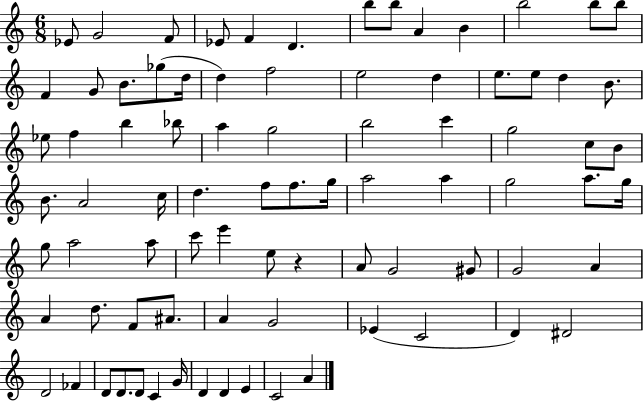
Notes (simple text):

Eb4/e G4/h F4/e Eb4/e F4/q D4/q. B5/e B5/e A4/q B4/q B5/h B5/e B5/e F4/q G4/e B4/e. Gb5/e D5/s D5/q F5/h E5/h D5/q E5/e. E5/e D5/q B4/e. Eb5/e F5/q B5/q Bb5/e A5/q G5/h B5/h C6/q G5/h C5/e B4/e B4/e. A4/h C5/s D5/q. F5/e F5/e. G5/s A5/h A5/q G5/h A5/e. G5/s G5/e A5/h A5/e C6/e E6/q E5/e R/q A4/e G4/h G#4/e G4/h A4/q A4/q D5/e. F4/e A#4/e. A4/q G4/h Eb4/q C4/h D4/q D#4/h D4/h Fb4/q D4/e D4/e. D4/e C4/q G4/s D4/q D4/q E4/q C4/h A4/q